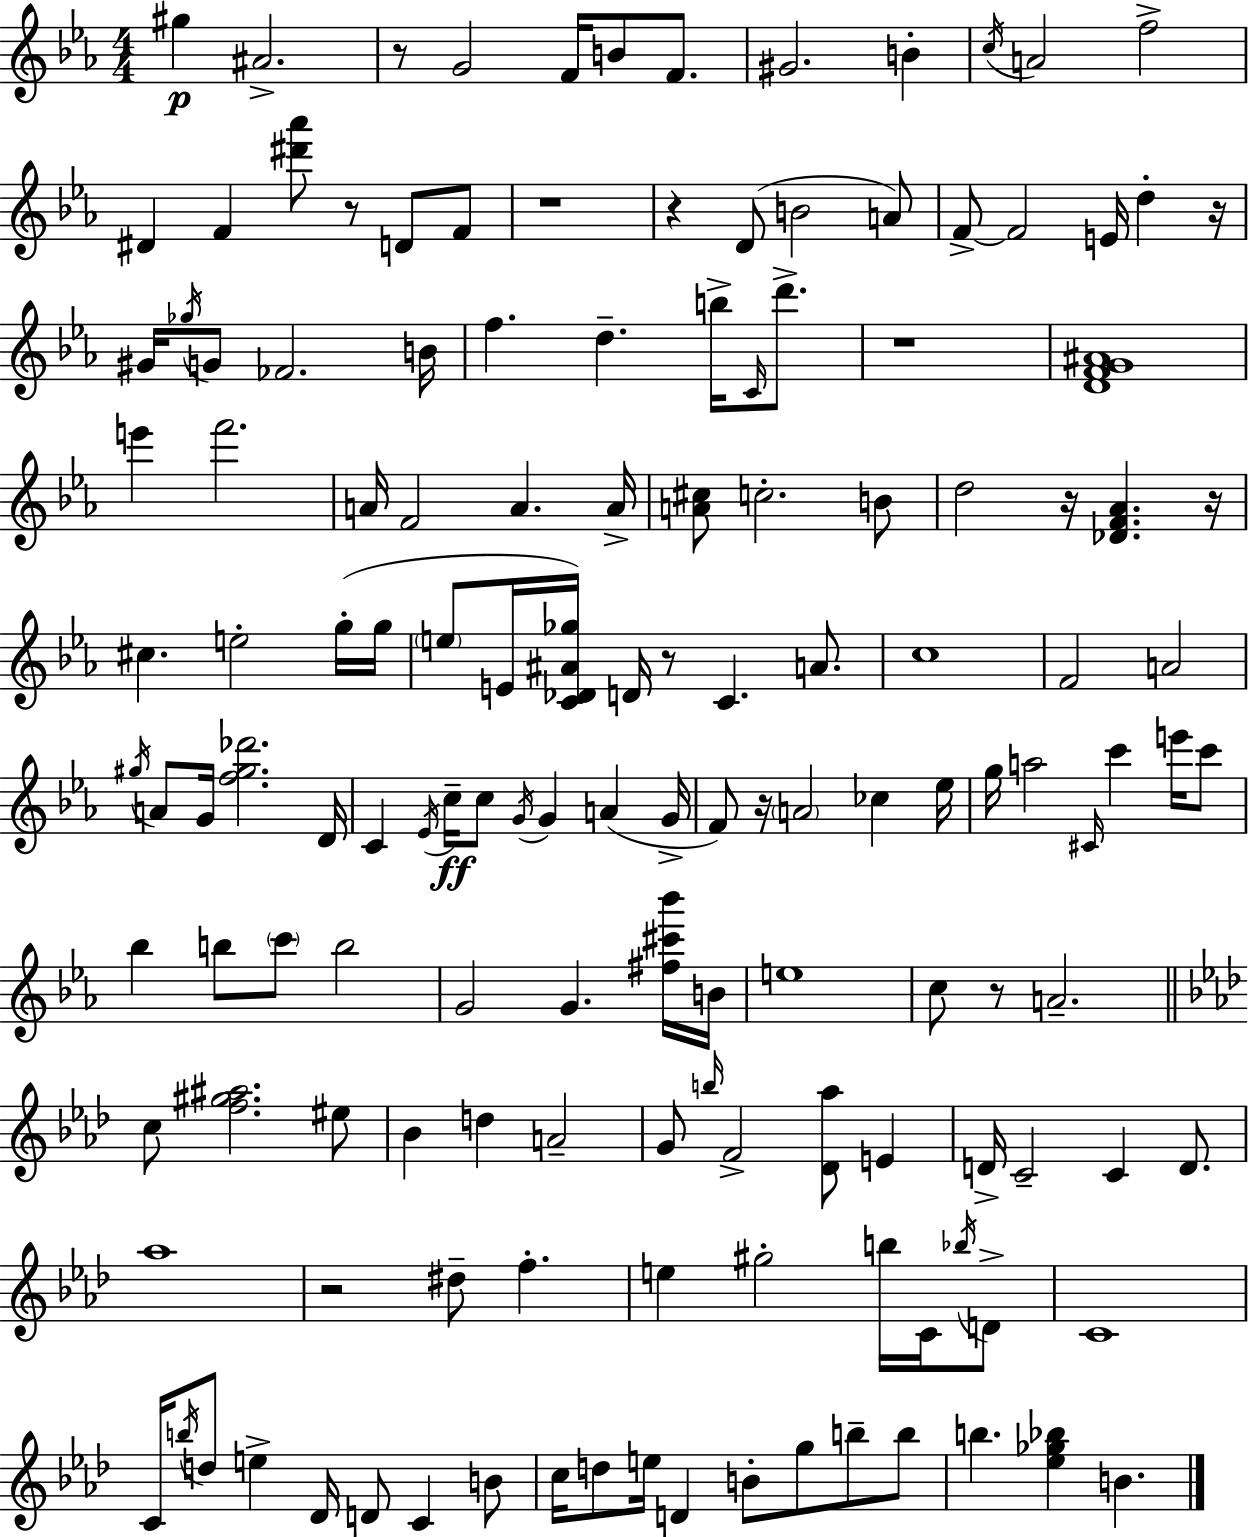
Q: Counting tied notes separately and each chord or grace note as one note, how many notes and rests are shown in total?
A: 148